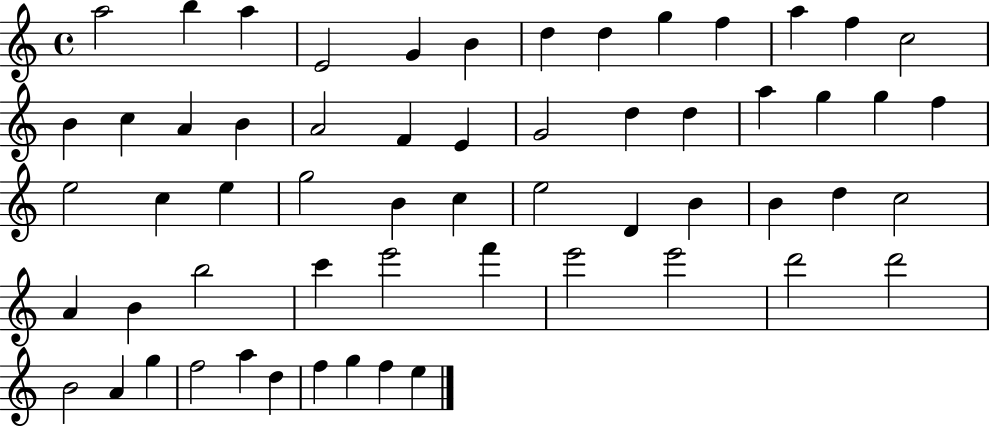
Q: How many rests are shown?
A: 0